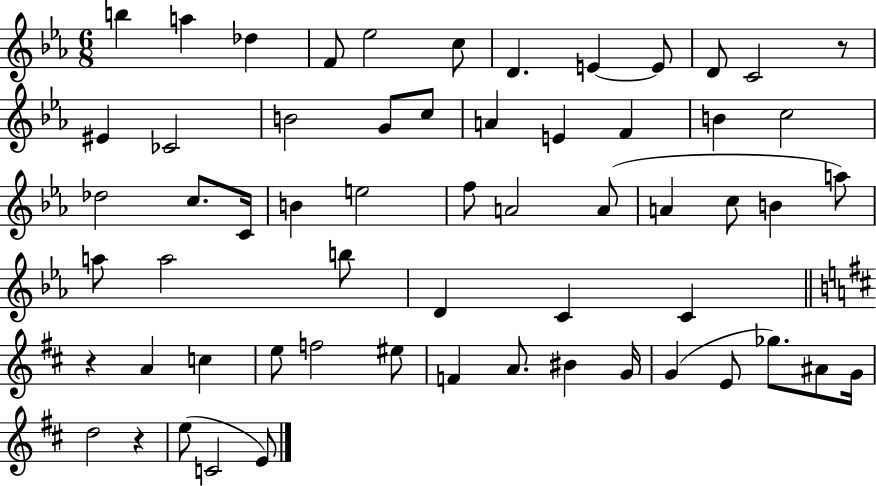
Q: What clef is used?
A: treble